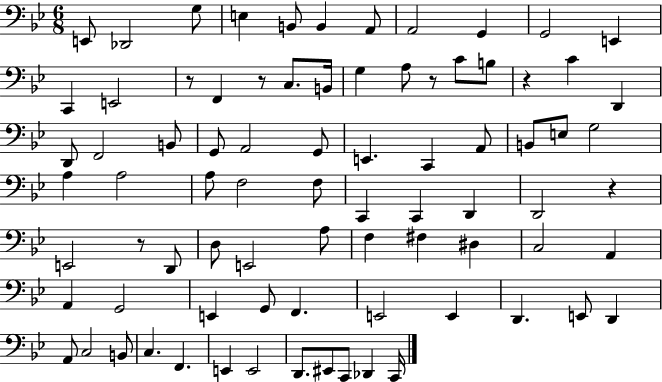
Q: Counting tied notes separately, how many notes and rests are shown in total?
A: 81